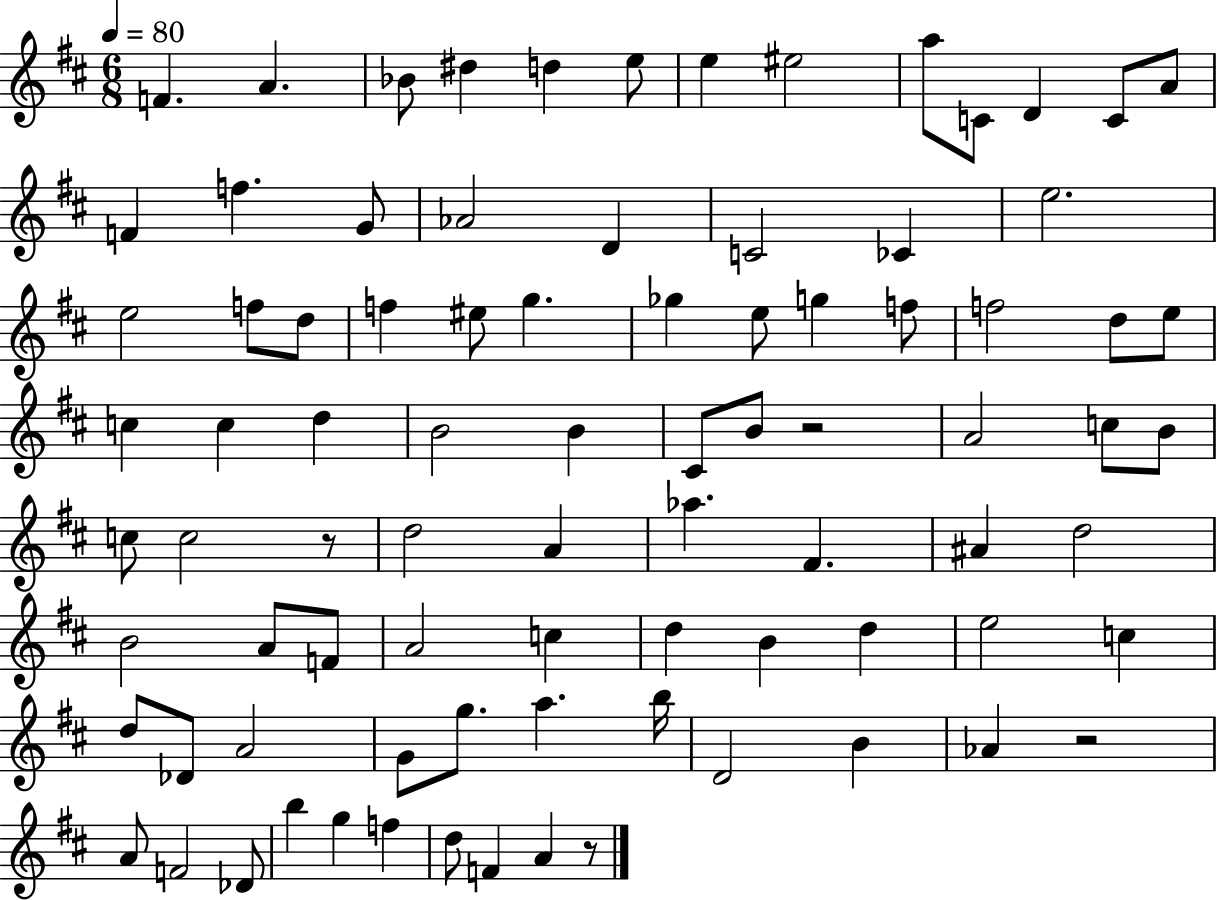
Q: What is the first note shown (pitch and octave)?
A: F4